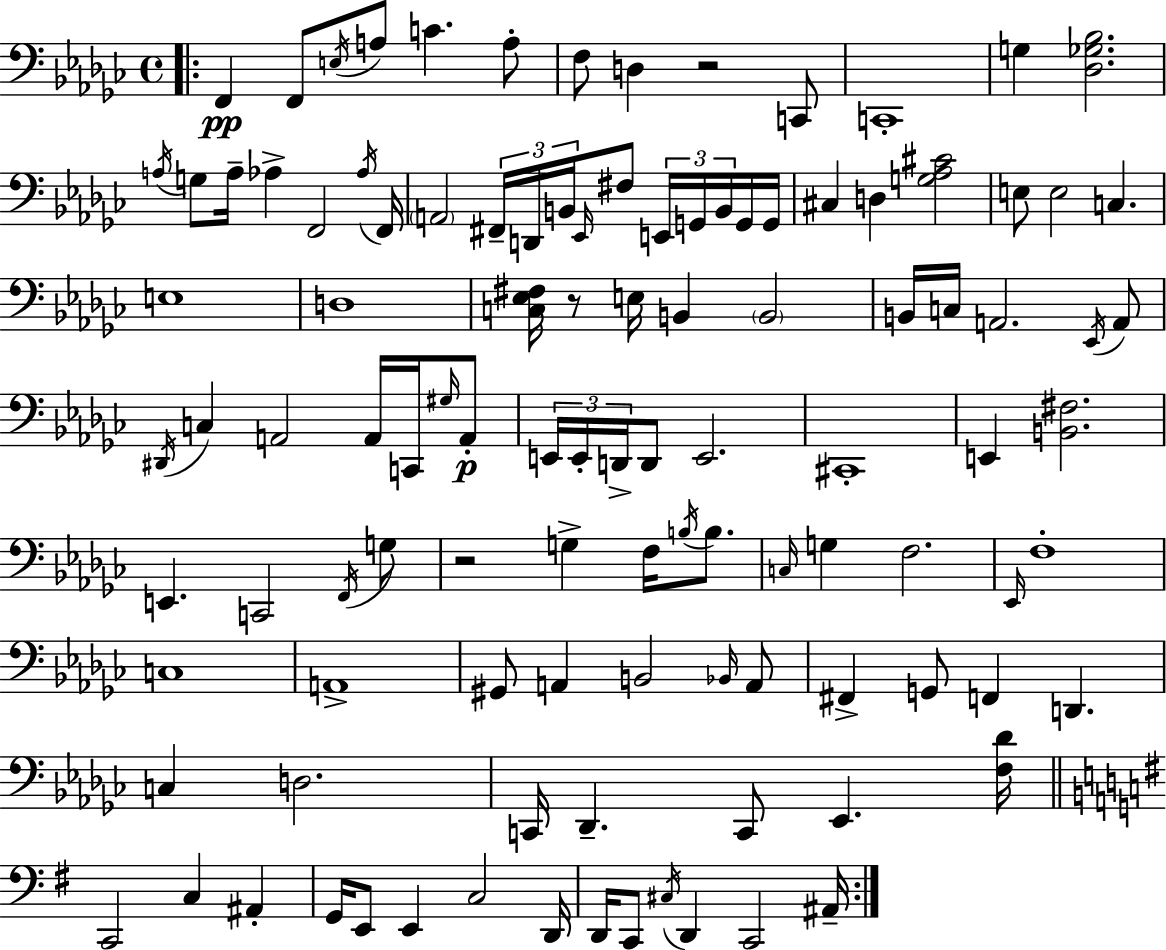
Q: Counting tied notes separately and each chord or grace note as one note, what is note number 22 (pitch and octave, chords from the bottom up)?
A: D2